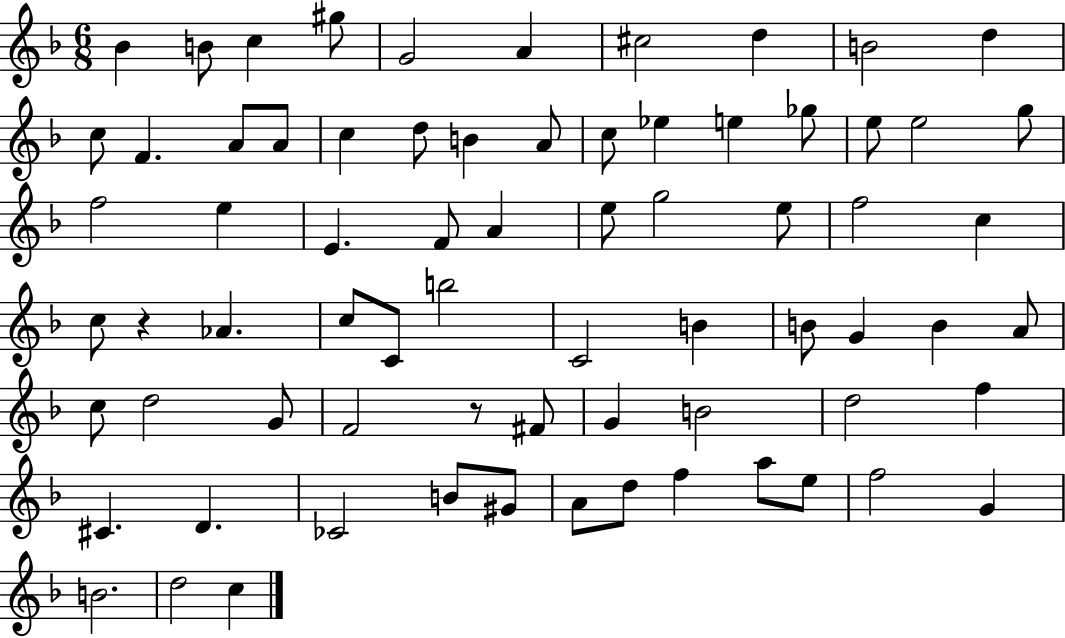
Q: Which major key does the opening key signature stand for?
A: F major